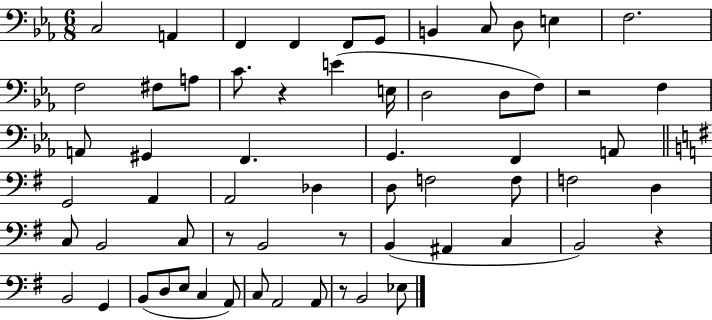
C3/h A2/q F2/q F2/q F2/e G2/e B2/q C3/e D3/e E3/q F3/h. F3/h F#3/e A3/e C4/e. R/q E4/q E3/s D3/h D3/e F3/e R/h F3/q A2/e G#2/q F2/q. G2/q. F2/q A2/e G2/h A2/q A2/h Db3/q D3/e F3/h F3/e F3/h D3/q C3/e B2/h C3/e R/e B2/h R/e B2/q A#2/q C3/q B2/h R/q B2/h G2/q B2/e D3/e E3/e C3/q A2/e C3/e A2/h A2/e R/e B2/h Eb3/e